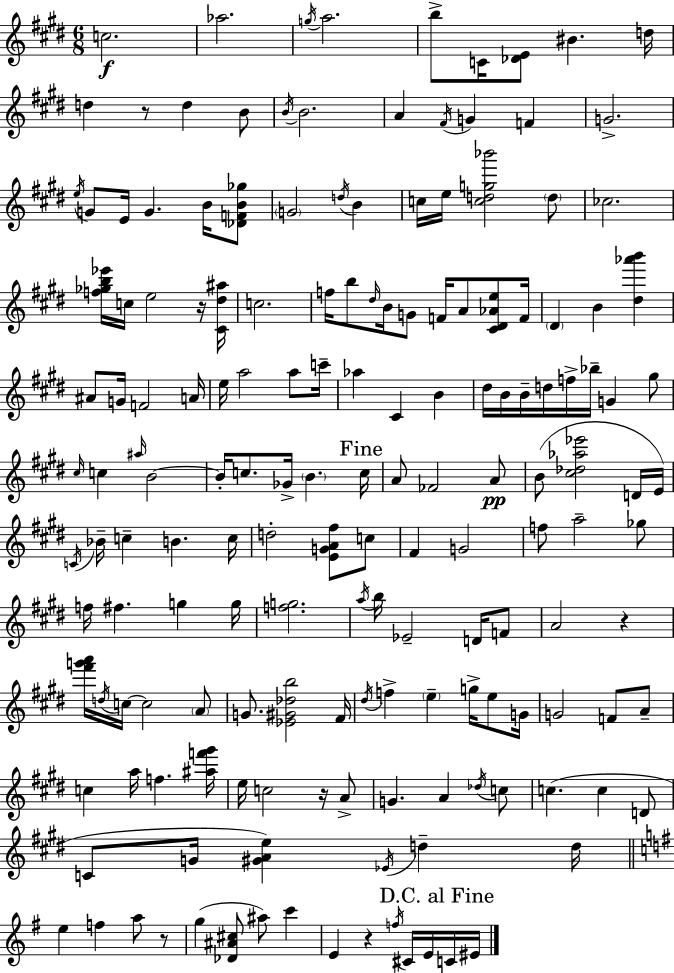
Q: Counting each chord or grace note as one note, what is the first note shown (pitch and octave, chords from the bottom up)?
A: C5